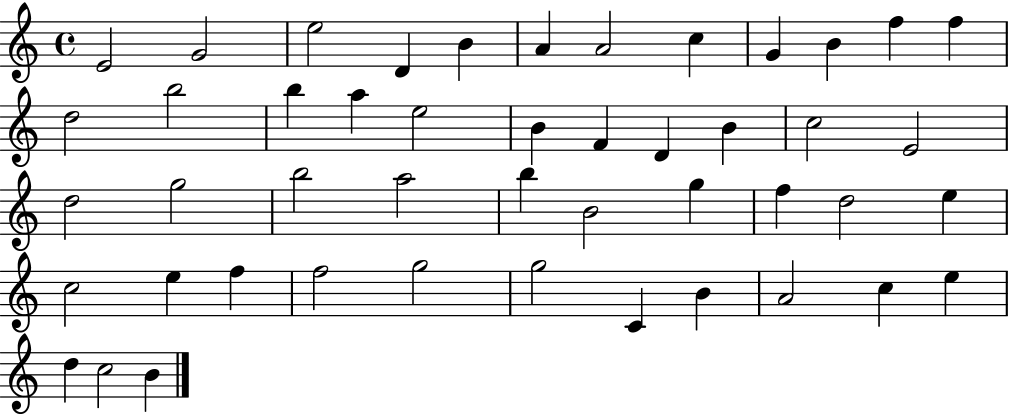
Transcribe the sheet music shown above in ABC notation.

X:1
T:
M:C
L:1/8
K:C
E4 G4 | e4 D2 B2 | A2 A4 c2 | G2 B2 f2 f2 |
d4 b4 | b2 a2 e4 | B2 F2 D2 B2 | c4 E4 |
d4 g4 | b4 a4 | b2 B4 g2 | f2 d4 e2 |
c4 e2 f2 | f4 g4 | g4 C2 B2 | A4 c2 e2 |
d2 c4 B2 |]